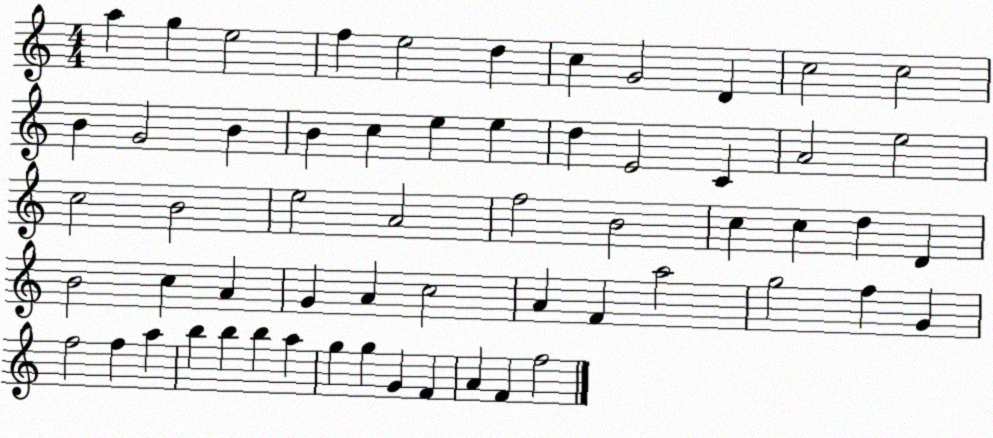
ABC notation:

X:1
T:
M:4/4
L:1/8
K:C
a2 g2 e4 | f2 e4 d2 | c2 G4 D2 | c4 c4 |
B2 G4 B2 | B2 c2 e2 e2 | d2 E4 C2 | A4 e4 |
c4 B4 | e4 A4 | f4 B4 | c2 c2 d2 D2 |
B4 c2 A2 | G2 A2 c4 | A2 F2 a4 | g4 f2 G2 |
f4 f2 a2 | b2 b2 b2 a2 | g2 g2 G2 F2 | A2 F2 f4 |]